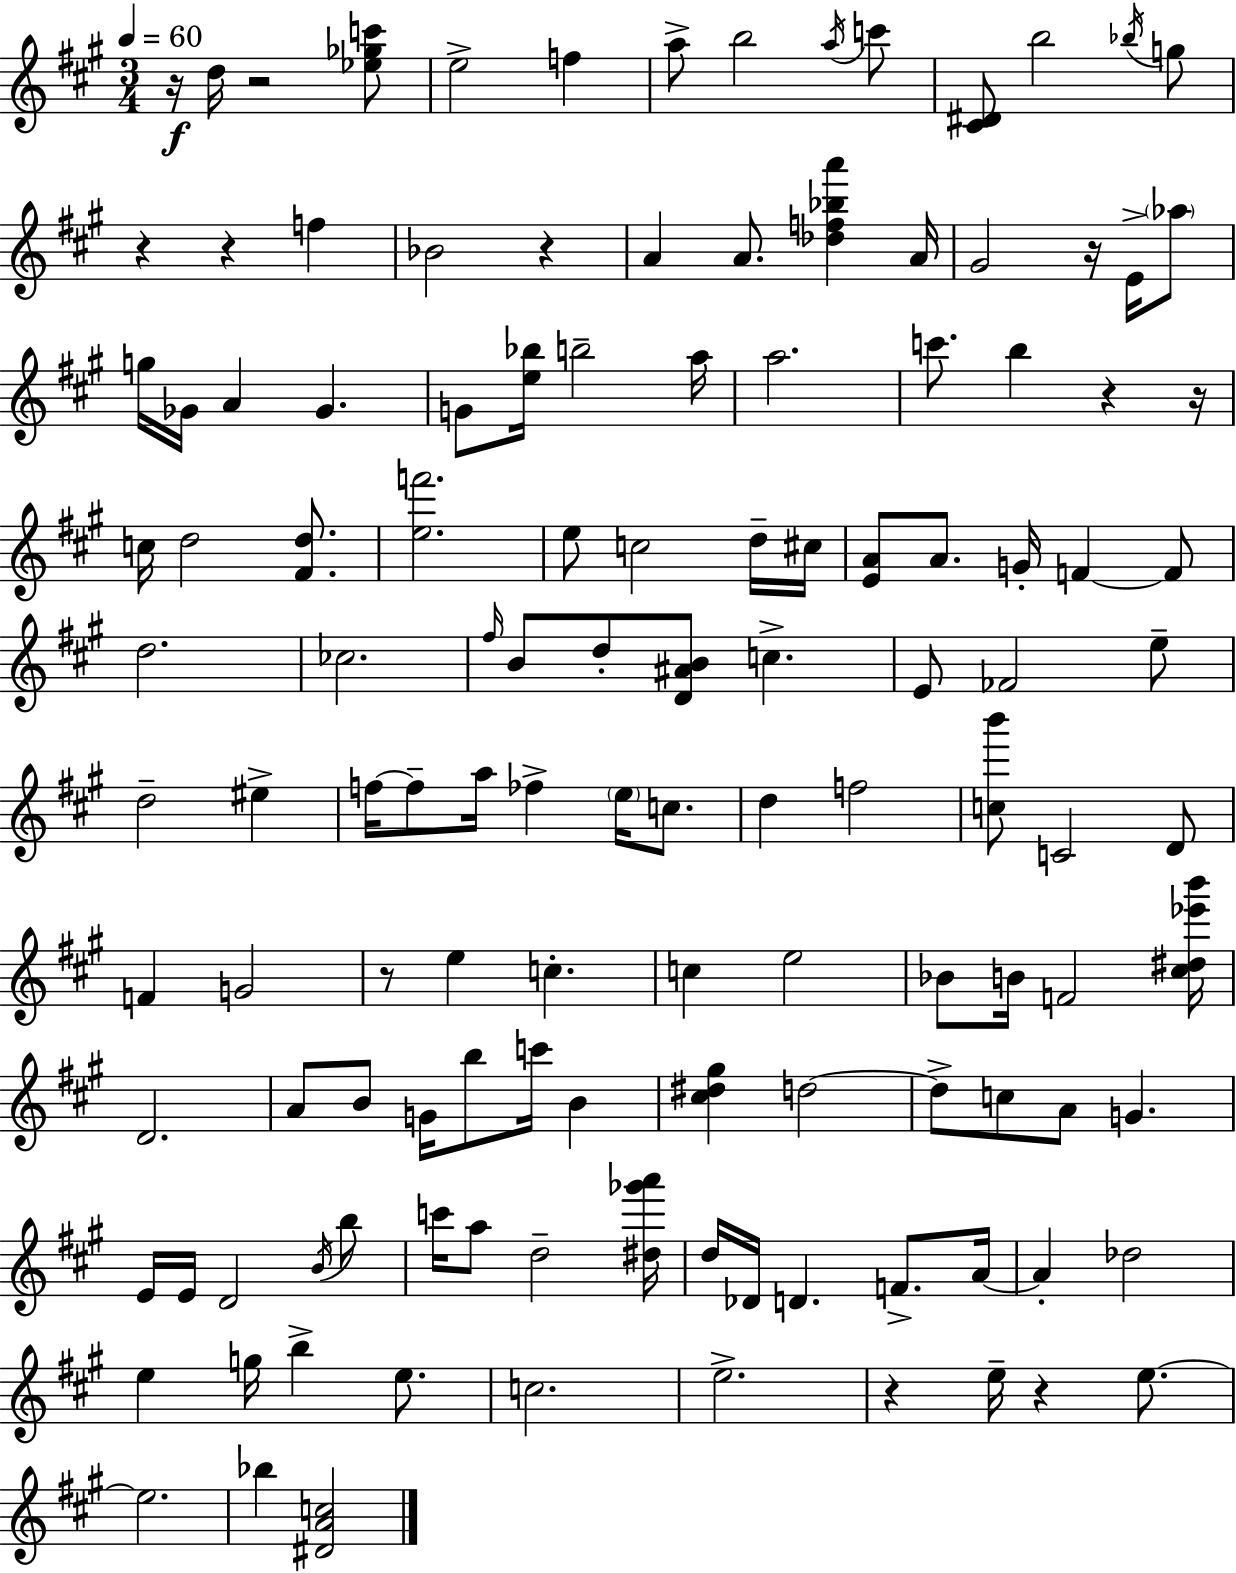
{
  \clef treble
  \numericTimeSignature
  \time 3/4
  \key a \major
  \tempo 4 = 60
  r16\f d''16 r2 <ees'' ges'' c'''>8 | e''2-> f''4 | a''8-> b''2 \acciaccatura { a''16 } c'''8 | <cis' dis'>8 b''2 \acciaccatura { bes''16 } g''8 | \break r4 r4 f''4 | bes'2 r4 | a'4 a'8. <des'' f'' bes'' a'''>4 a'16 | gis'2 r16 e'16-> \parenthesize aes''8 | \break g''16 ges'16 a'4 ges'4. | g'8 <e'' bes''>16 b''2-- a''16 | a''2. | c'''8. b''4 r4 r16 | \break c''16 d''2 <fis' d''>8. | <e'' f'''>2. | e''8 c''2 d''16-- cis''16 | <e' a'>8 a'8. g'16-. f'4~ f'8 | \break d''2. | ces''2. | \grace { fis''16 } b'8 d''8-. <d' ais' b'>8 c''4.-> | e'8 fes'2 e''8-- | \break d''2-- eis''4-> | f''16~ f''8-- a''16 fes''4-> \parenthesize e''16 c''8. | d''4 f''2 | <c'' b'''>8 c'2 d'8 | \break f'4 g'2 | r8 e''4 c''4.-. | c''4 e''2 | bes'8 b'16 f'2 <cis'' dis'' ees''' b'''>16 | \break d'2. | a'8 b'8 g'16 b''8 c'''16 b'4 | <cis'' dis'' gis''>4 d''2~ | d''8-> c''8 a'8 g'4. | \break e'16 e'16 d'2 \acciaccatura { b'16 } b''8 | c'''16 a''8 d''2-- <dis'' ges''' a'''>16 | d''16 des'16 d'4. f'8.-> a'16~ | a'4-. des''2 | \break e''4 g''16 b''4-> e''8. | c''2. | e''2.-> | r4 e''16-- r4 e''8.~ | \break e''2. | bes''4 <dis' a' c''>2 | \bar "|."
}